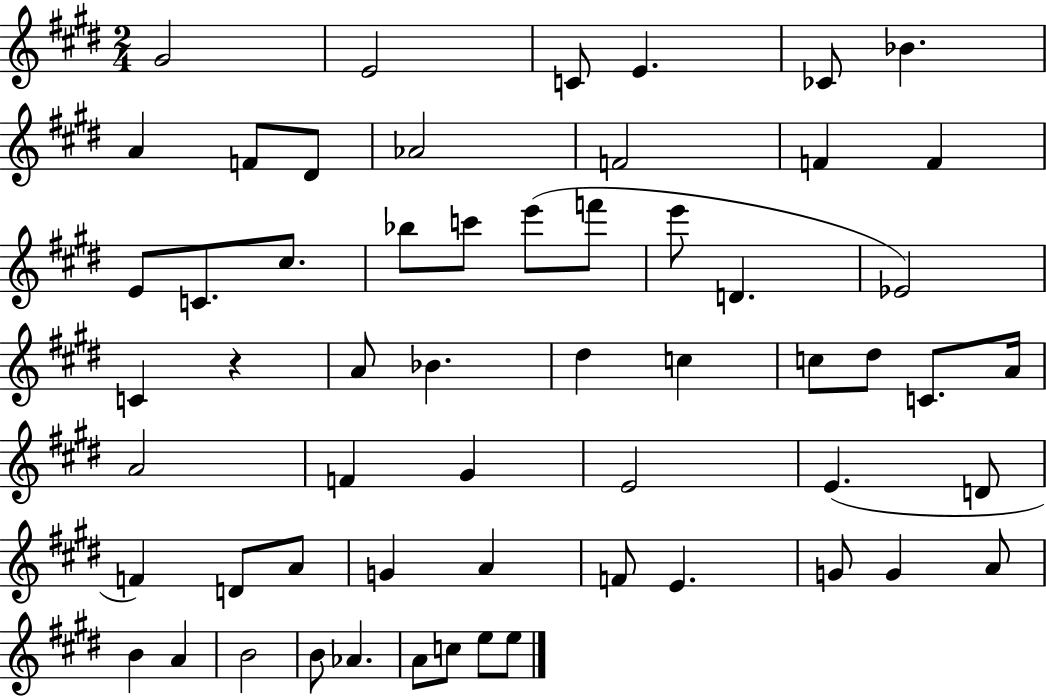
X:1
T:
M:2/4
L:1/8
K:E
G4 | E4 | =C E3 | _C _B3 |
A2 =F D | _A4 | =F4 | =F2 =F2 |
E =C3/2 ^c3/2 | _b =c' (e' =f' | e' =D3 | _E4) |
=C2 z2 | A _B3 | d2 =c2 | =c d =C3/2 A/2 |
A4 | =F2 G2 | E4 | (E3 =D |
=F2) =D A | =G2 A2 | =F E3 | =G =G2 A |
B2 A2 | B4 | B _A3 | A =c e e |]